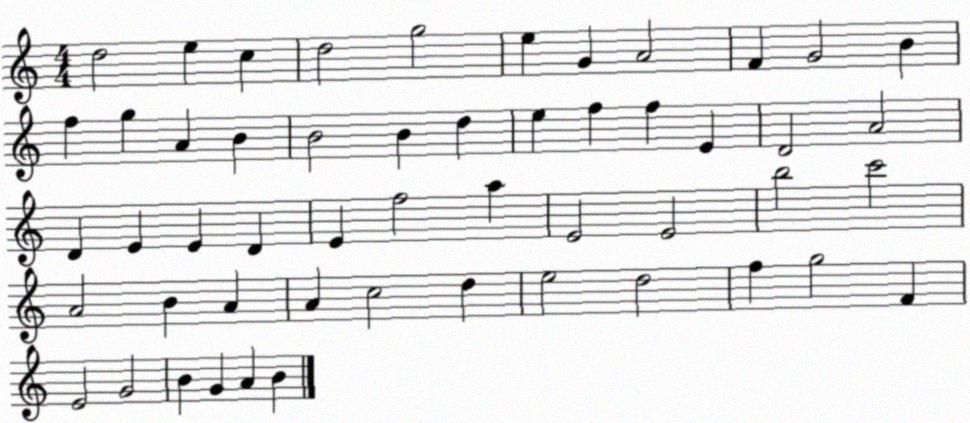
X:1
T:
M:4/4
L:1/8
K:C
d4 e2 c2 | d4 g4 | e2 G2 A4 | F2 G4 B2 |
f2 g2 A2 B2 | B4 B2 d2 | e2 f2 f2 E2 | D4 A4 |
D2 E2 E2 D2 | E2 f4 a2 | E4 E4 | b4 c'4 |
A4 B2 A2 | A2 c4 d2 | e4 d4 | f2 g4 F2 |
E4 G4 | B2 G2 A2 B2 |]